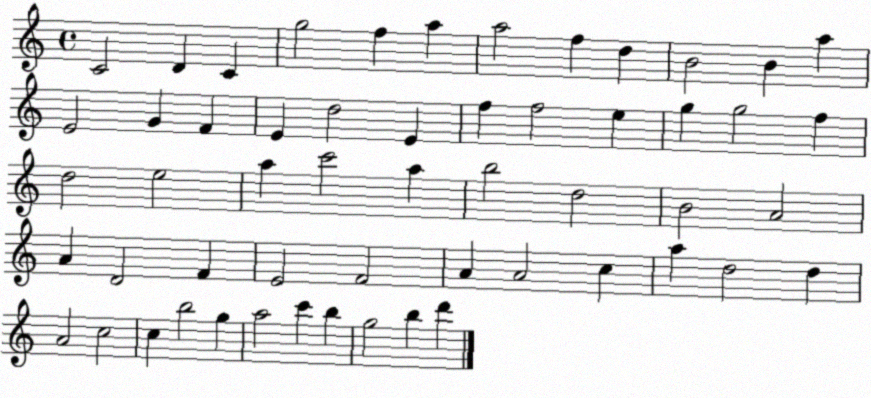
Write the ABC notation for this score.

X:1
T:
M:C
L:1/8
K:C
C4 D2 C2 | g4 f2 a2 | a4 f2 d2 | B4 B2 a2 |
E4 G2 F2 | E2 d4 E2 | f2 f4 e2 | g2 g4 f2 |
d4 e4 | a2 c'4 a2 | b4 d4 | B4 A4 |
A2 D4 F2 | E4 F4 | A2 A4 c2 | a2 d4 d2 |
A4 c4 | c2 b4 g2 | a4 c'2 b2 | g4 b2 d'2 |]